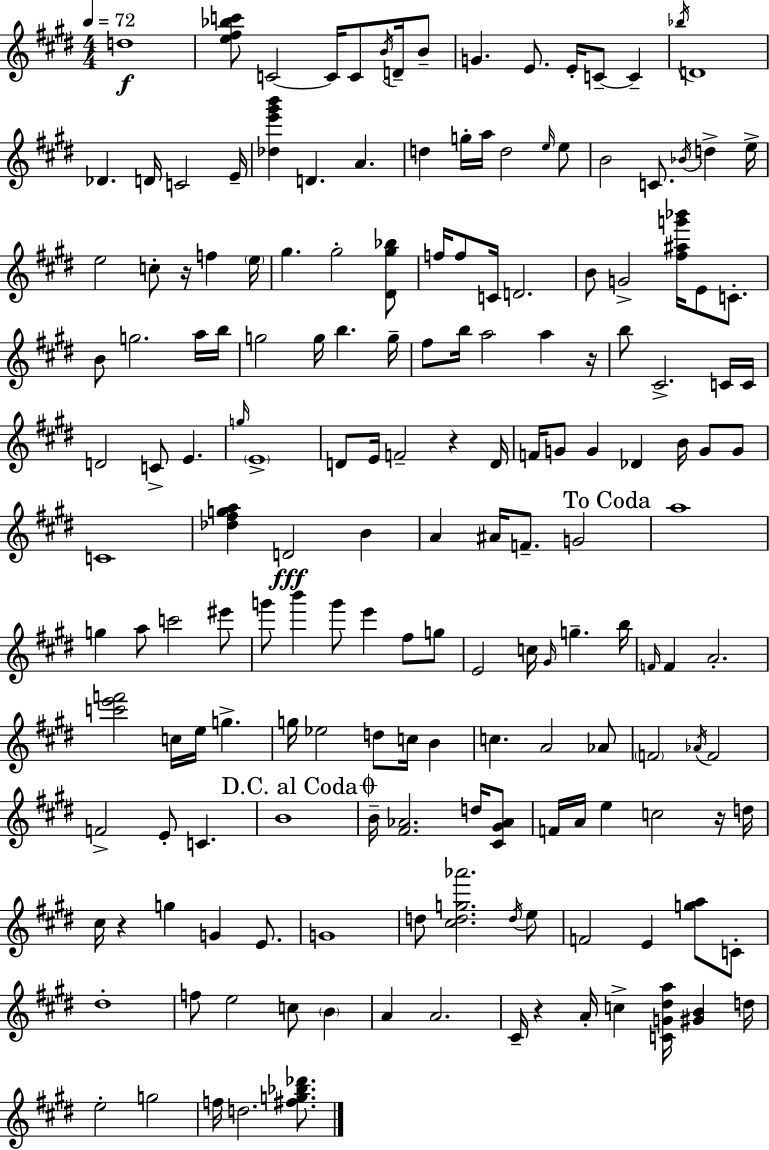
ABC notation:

X:1
T:
M:4/4
L:1/8
Q:1/4=72
K:E
!f!=d8 | [ef_b=c'] =C4- =C/2 =C {/=B/2} !tenuto!=D/2 !tenuto!=B | =G3 E3/2 .E/2 !tenuto!=C- !tenuto!=C2 | {/_b/2} =D8 |
_D3 =D/2 =C4 !tenuto!E/2 | [_de'g'b']2 =D3 A3 | =d2 .=g/2 a/2 =d4 {e/2} e | B4 =C3/2 {/_B/2} !accent!=d2 !accent!e/2 |
e4 .=c z/2 =f2 e/2 | g3 .g4 [Dg_b] | =f/2 =f =C/2 =D6 | B !accent!=G4 [f^a=g'_b']/2 E .=C3/2 |
B =g6 a/2 b/2 | =g4 =g/2 b3 !tenuto!=g/2 | f b/2 a4 a2 z/2 | b !accent!C6 =C/2 =C/2 |
=D4 !accent!=C E3 | {=g/2} !accent!E8 | =D E/2 !tenuto!=F4 z2 =D/2 | =F/2 =G =G2 _D2 B/2 =G =G |
=C8 | [_df=ga]2 !fff!=D4 B2 | A2 ^A/2 !tenuto!=F3/2 =G4 "^To Coda"| a8 |
=g2 a =c'4 ^e' | =g' b'2 =g' e'2 f =g | E4 =c/2 {G/2} !tenuto!=g3 b/2 | {=F/2} =F2 .A6 |
[=c'e'=f']4 =c/2 e/2 !accent!=g3 | =g/2 _e4 =d =c/2 B2 | =c3 A4 _A | =F4 {/_A/2} =F4 |
!accent!=F4 .E =C3 | B8 "^D.C. al Coda"| !coda!!tenuto!B/2 [F_A]6 =d/2 [CG_A] | =F/2 A/2 e2 =c4 z/2 =d/2 |
c/2 z2 =g2 =G2 E3/2 | =G8 | =d [c=d=g_a']6 {/=d/2} e | =F4 E2 [=ga] .=C |
.d8 | =f e4 =c B2 | A2 A6 | !tenuto!C/2 z2 .A/2 !accent!=c2 [=C=Gda]/2 [^GB]2 =d/2 |
.e4 =g4 | =f/2 =d6 [^f=g_b_d']3/2 |]